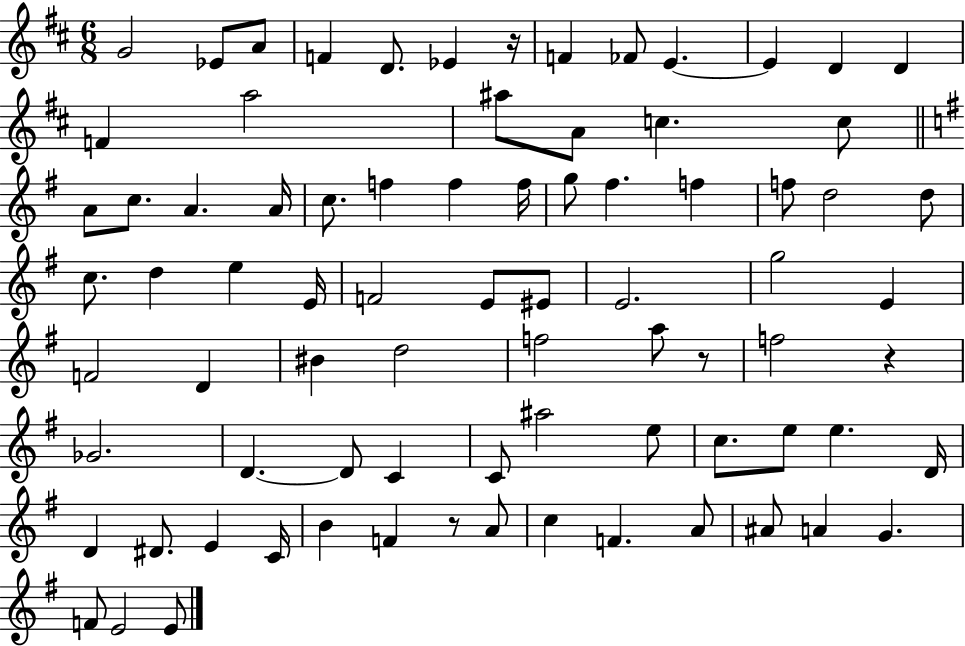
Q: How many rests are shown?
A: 4